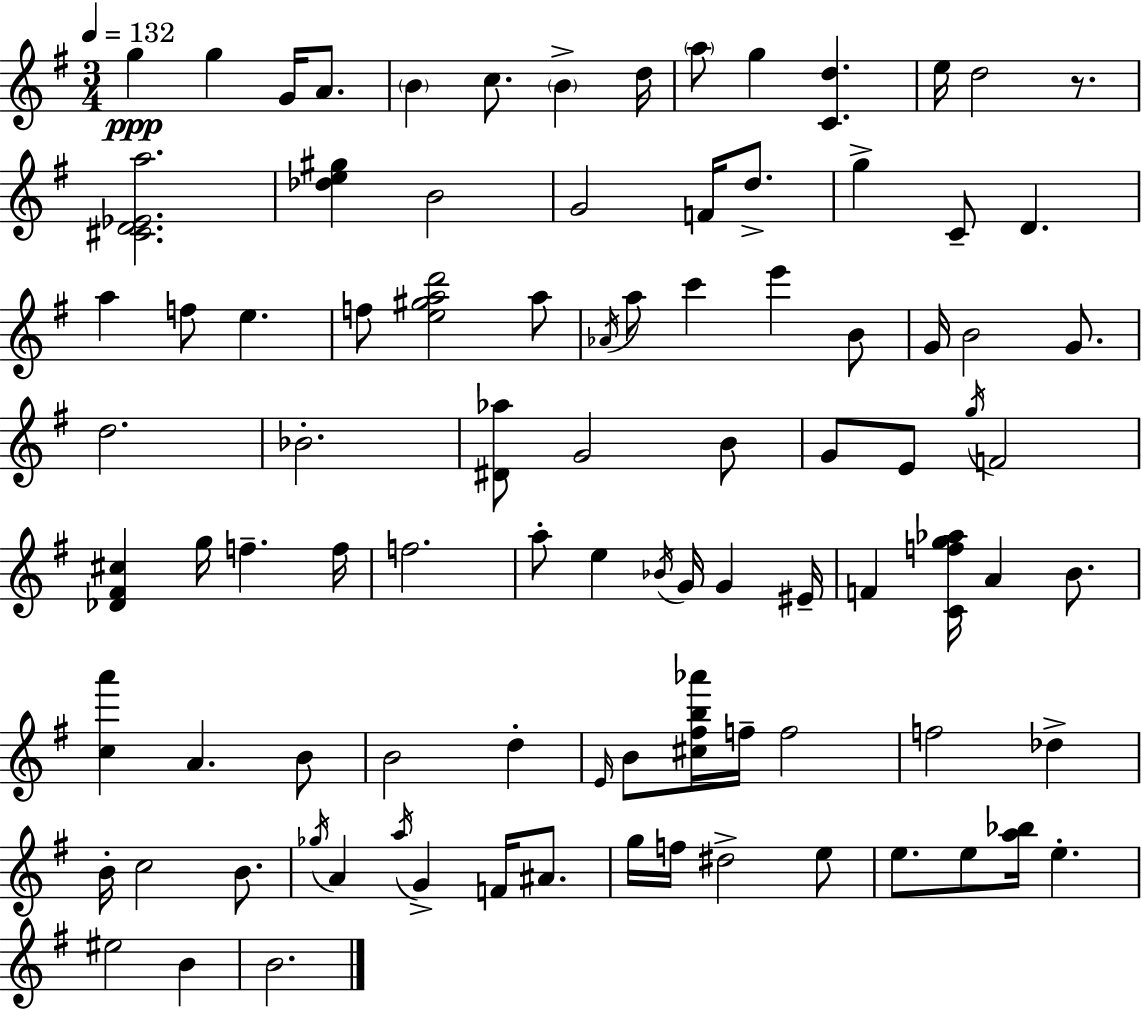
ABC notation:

X:1
T:
M:3/4
L:1/8
Q:1/4=132
K:G
!ppp!g2 g2 G/2 A3/2 | B2 c3/2 !accent!B2 d/2 | a g2 [Cd]3 | e/2 d4 z3/2 |
[^CD_Ea]6 | [_de^g]2 B4 | G4 =F/2 !accent!d3/2 | !accent!g2 !tenuto!C D3 |
a2 =f e3 | =f [e^gad']4 a | {/_A/2} =a c'2 e'2 B | G/2 B4 G3/2 |
d6 | ._B6 | [^D_a] G4 B | G E {/g/2} =F4 |
[_DF^c]2 g/2 !tenuto!=f3 =f/2 | =f6 | .a e2 {/_B/2} G/2 G2 !tenuto!^E/2 | =F2 [C=fg_a]/2 =A2 B3/2 |
[ca']2 A3 B | B4 .d2 | {E/2} B [^cfb_a']/2 !tenuto!=f/2 =f4 | =f4 !accent!_d2 |
.B/2 c4 B3/2 | {/_g/2} A2 {/a/2} !accent!=G2 =F/2 ^A3/2 | g/2 =f/2 !accent!^d4 e | e3/2 e [a_b]/2 .e3 |
^e4 B2 | B6 |]